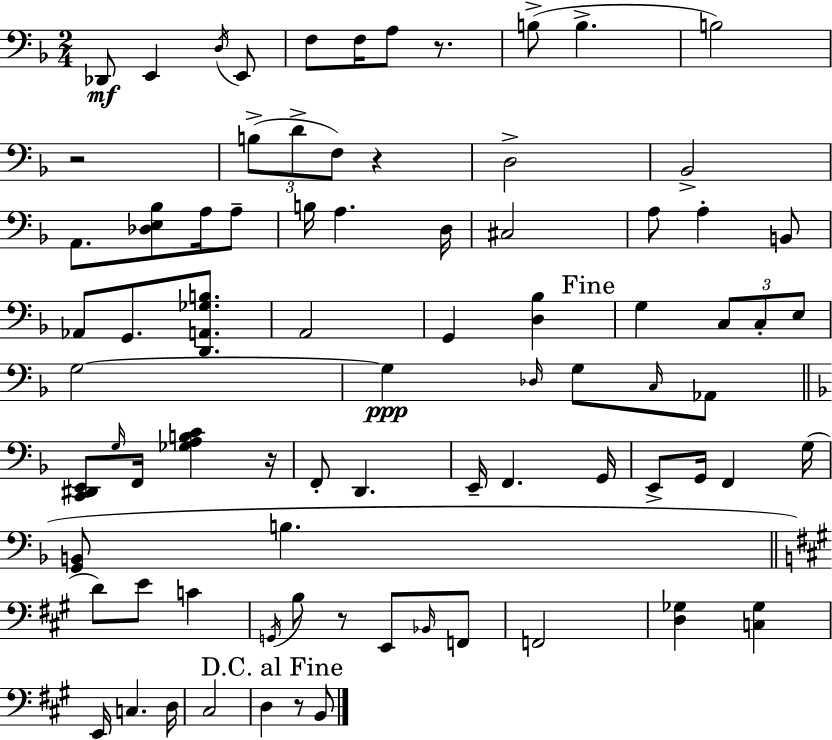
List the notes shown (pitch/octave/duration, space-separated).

Db2/e E2/q {D3/s} E2/e F3/e F3/s A3/e R/e. B3/e B3/q. B3/h R/h 3(B3/e D4/e F3/e) R/q D3/h Bb2/h A2/e. [Db3,E3,Bb3]/e A3/s A3/e B3/s A3/q. D3/s C#3/h A3/e A3/q B2/e Ab2/e G2/e. [D2,A2,Gb3,B3]/e. A2/h G2/q [D3,Bb3]/q G3/q 3(C3/e C3/e E3/e) G3/h G3/q {Db3/s} G3/e {C3/s} Ab2/e [C2,D#2,E2]/e {G3/s} F2/s [Gb3,A3,B3,C4]/q R/s F2/e D2/q. E2/s F2/q. G2/s E2/e G2/s F2/q G3/s [G2,B2]/e B3/q. D4/e E4/e C4/q {G2/s} B3/e R/e E2/e {Bb2/s} F2/e F2/h [D3,Gb3]/q [C3,Gb3]/q E2/s C3/q. D3/s C#3/h D3/q R/e B2/e